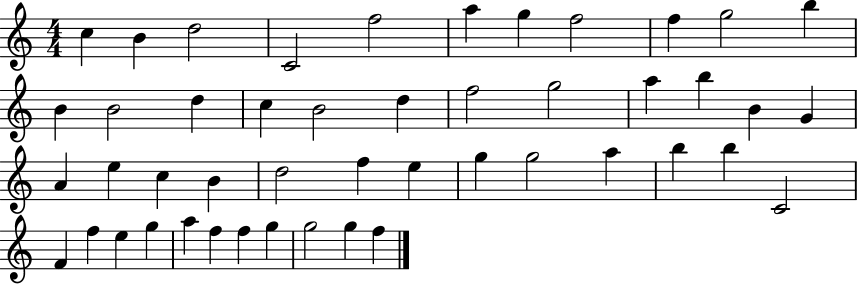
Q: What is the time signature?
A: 4/4